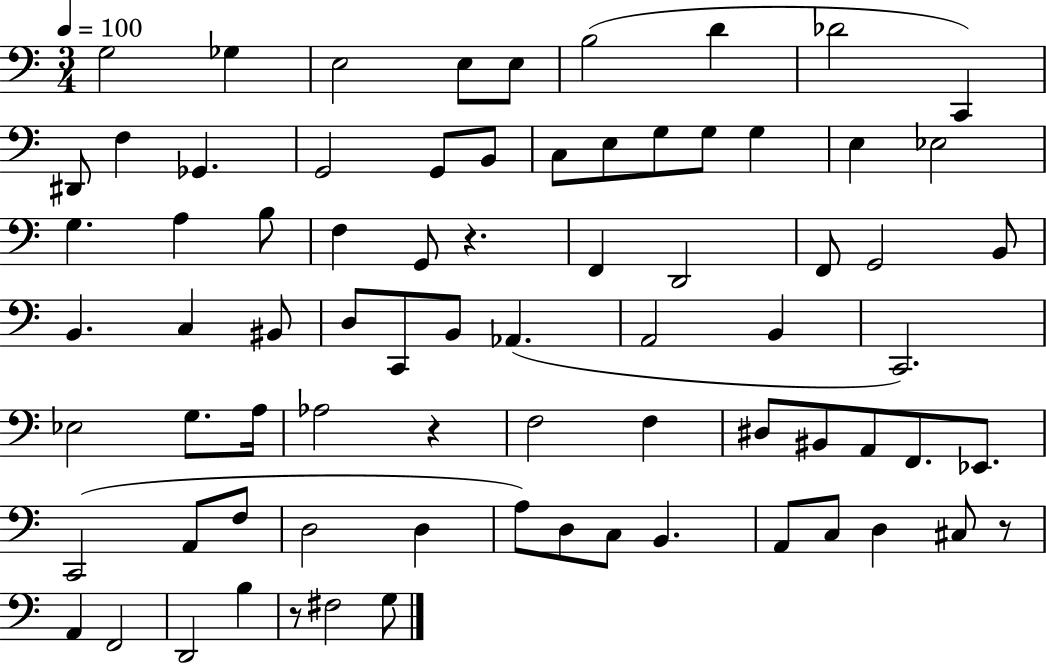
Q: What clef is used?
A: bass